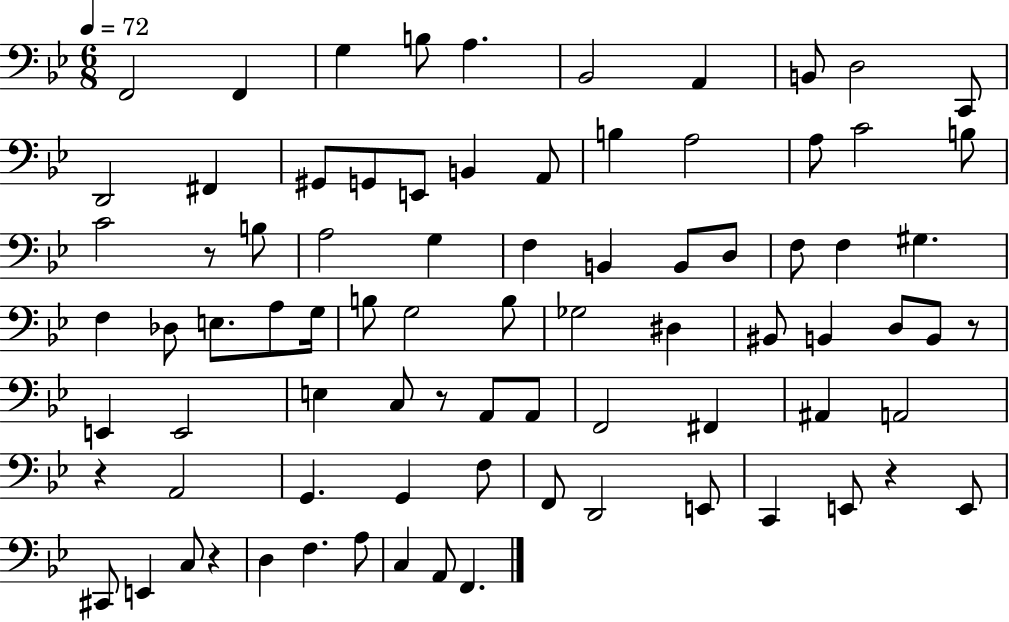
X:1
T:
M:6/8
L:1/8
Q:1/4=72
K:Bb clef=bass
F,,4 F,,2 | G,2 =B, A,3 | B,,4 A,,2 | =B,, D,4 C,, |
D,,4 ^F,,2 | ^G,, =G,, =E,, =B,,2 A,, | =B,2 A,4 | A, C4 =B, |
C4 z =B, | A,4 G,2 | F,2 =B,,2 =B,, D, | F, F,2 ^G,3 |
F,2 _D, =E,3/2 A, G,/2 | =B, G,4 =B, | _G,4 ^D,2 | ^B,, =B,,2 D, =B,, z |
=E,,2 =E,,4 | =E,2 C, z A,, A,, | F,,4 ^F,,2 | ^A,,2 =A,,4 |
z2 A,,4 | G,,3 G,,2 F, | F,, D,,4 =E,, | C,,2 =E,, z2 =E,, |
^C,, =E,,2 =C, z2 | D,2 F,3 A, | C,2 A,, F,,3 |]